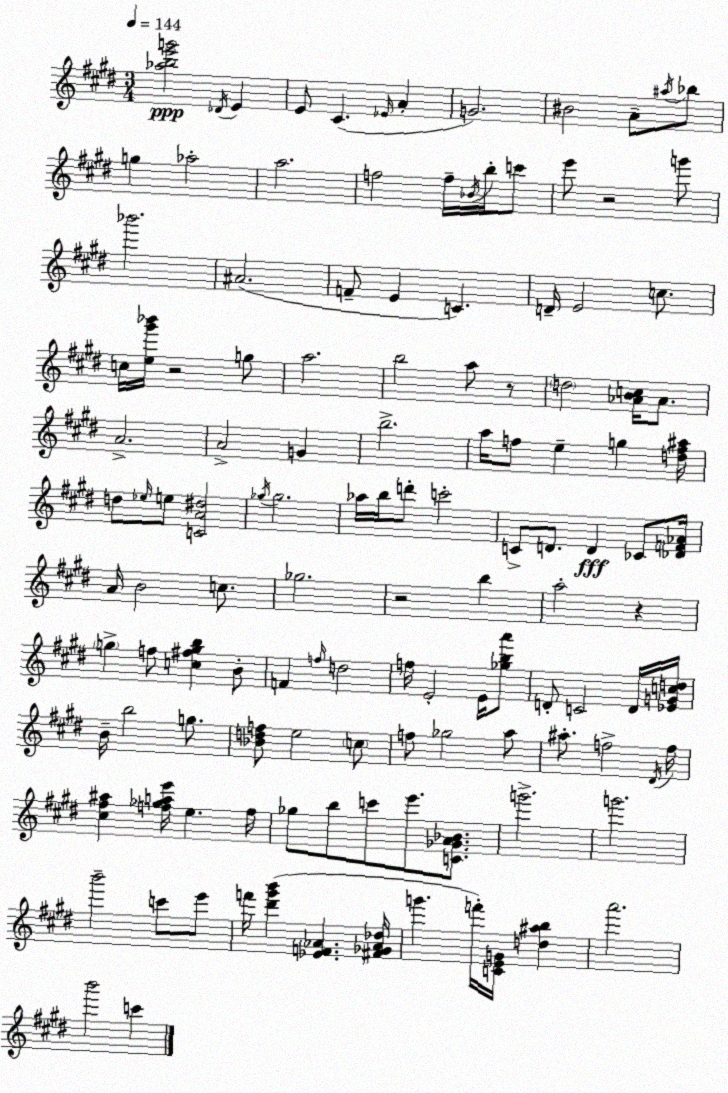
X:1
T:
M:3/4
L:1/8
Q:1/4=144
K:E
!ppp![_abe'=g']4 {/_D/2} E2 | E (C3 {_E/2} .A2 | =G6) | ^B4 !tenuto!A {/^a/2} _b |
=g2 ._a4 | a6 | =f4 !tenuto!=f/2 {/_B/2} .=b/2 =c' | e' z4 =g' |
_b'6 | (^A6 | !tenuto!=F E2 =C3) | !tenuto!=D/2 E4 =c3/2 |
=c/2 [eg'_b']/2 z4 =g | a6 | b4 a z | =d4 [_AB=c]/2 _A3/2 |
!accent!A6 | !accent!A4 =G2 | !accent!b6 | a/2 =f !tenuto!e2 =g2 [=d=f^a]/2 |
=d {_e/2} =e [=CA^d]4 | {/_g/2} _g6 | _a/2 b/2 .=d' .=c'4 | !accent!=C =D3/2 !fff!=D2 _C [_D=F_A]/2 |
A/2 B4 =c3/2 | _g6 | z4 b2 | .a4 z2 |
!accent!=g2 =f [=c^f=gb]2 .B | =F2 {=f/2} =d4 | =f/2 .E4 E/2 [_gba'] | .=D =C4 =D/2 [_E=G=c=d]/2 |
!tenuto!B/2 b4 =g3/2 | [_B=d=f] e4 =c | =f _g4 a | .^a3/2 !accent!=f4 {/D/2} =f/2 |
[cf^a]2 [=f_g=ae']/2 e3 =f/2 | _g b =c' e'3/2 [=C_GA_B]3/2 | !accent!=g'6 | =g'6 |
!tenuto!b'4 =c' e' | =f'/2 ([d'g'b']2 [_E=F_A]3 [^F_G_A_d]/2 | =g'3 .=f'/2) [=CE=G]/2 [=d^ab]2 | a'6 |
b'4 =c'2 |]